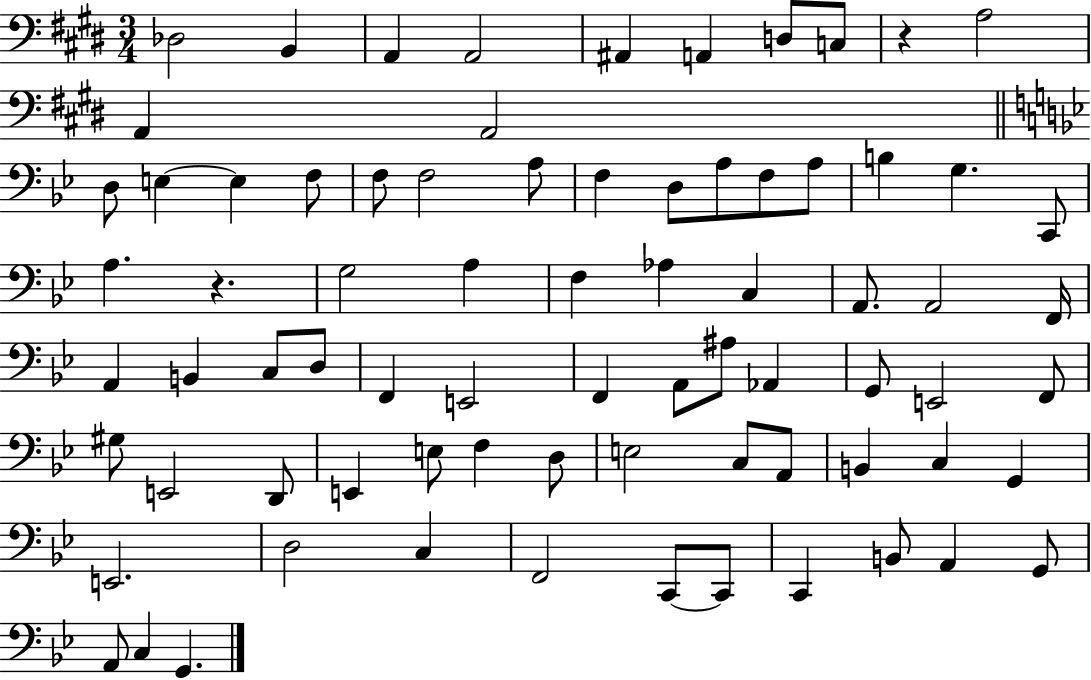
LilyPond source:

{
  \clef bass
  \numericTimeSignature
  \time 3/4
  \key e \major
  des2 b,4 | a,4 a,2 | ais,4 a,4 d8 c8 | r4 a2 | \break a,4 a,2 | \bar "||" \break \key bes \major d8 e4~ e4 f8 | f8 f2 a8 | f4 d8 a8 f8 a8 | b4 g4. c,8 | \break a4. r4. | g2 a4 | f4 aes4 c4 | a,8. a,2 f,16 | \break a,4 b,4 c8 d8 | f,4 e,2 | f,4 a,8 ais8 aes,4 | g,8 e,2 f,8 | \break gis8 e,2 d,8 | e,4 e8 f4 d8 | e2 c8 a,8 | b,4 c4 g,4 | \break e,2. | d2 c4 | f,2 c,8~ c,8 | c,4 b,8 a,4 g,8 | \break a,8 c4 g,4. | \bar "|."
}